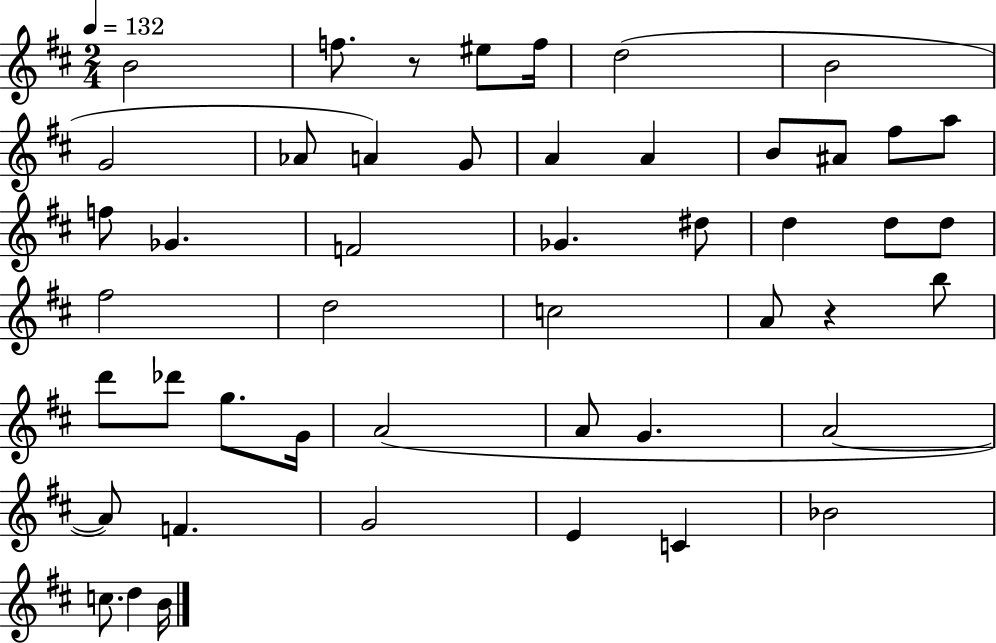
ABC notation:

X:1
T:
M:2/4
L:1/8
Q:1/4=132
K:D
B4 | =f3/2 z ^e =f/2 | (d4 | B4 |
G4 | _A =A2) G | A2 A2 | B ^A f =a |
=f _G3 | =F4 | _G3 ^d | d2 d d |
f4 | d4 | =c4 | A z2 b |
d' _d' g3/2 G/2 | (A4 | A G3 | A4- |
A) =F3 | G4 | E2 =C2 | _B4 |
=c3/2 d2 B/2 |]